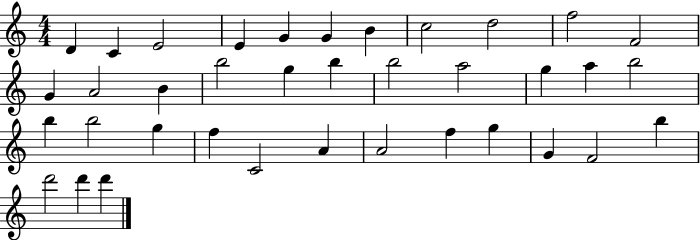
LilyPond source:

{
  \clef treble
  \numericTimeSignature
  \time 4/4
  \key c \major
  d'4 c'4 e'2 | e'4 g'4 g'4 b'4 | c''2 d''2 | f''2 f'2 | \break g'4 a'2 b'4 | b''2 g''4 b''4 | b''2 a''2 | g''4 a''4 b''2 | \break b''4 b''2 g''4 | f''4 c'2 a'4 | a'2 f''4 g''4 | g'4 f'2 b''4 | \break d'''2 d'''4 d'''4 | \bar "|."
}